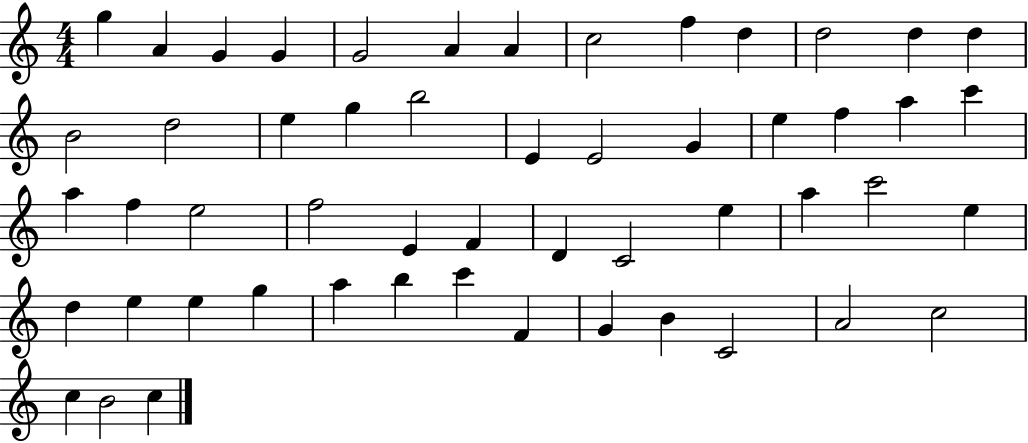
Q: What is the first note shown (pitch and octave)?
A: G5